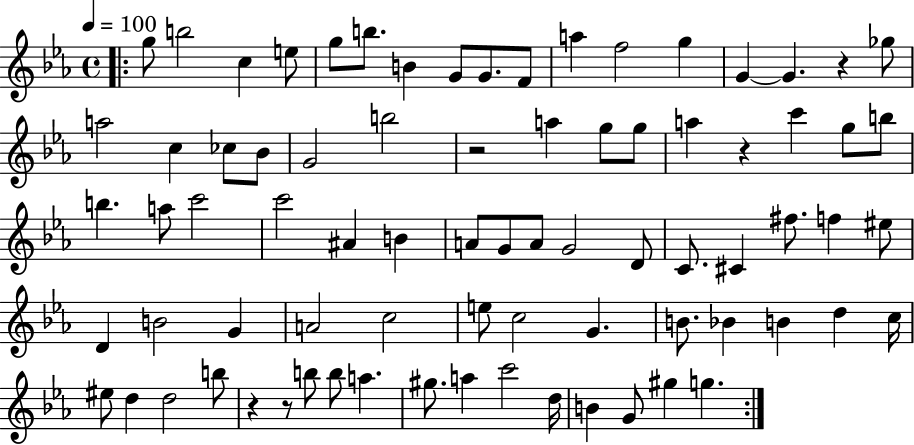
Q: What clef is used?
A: treble